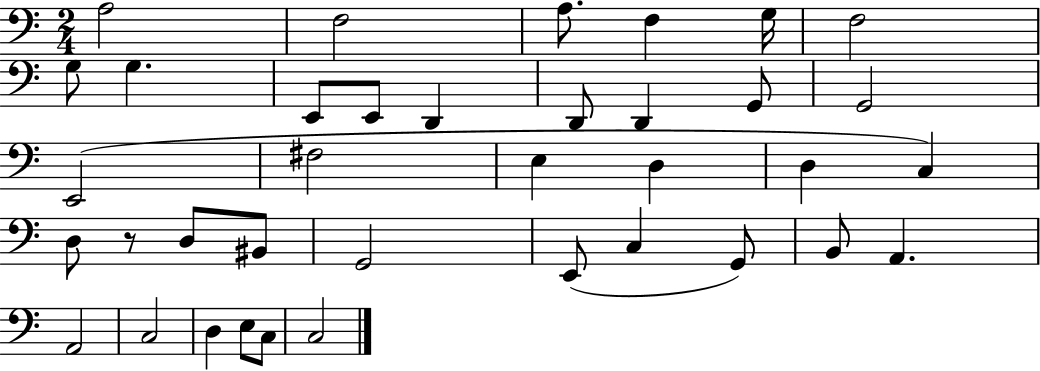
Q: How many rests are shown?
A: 1